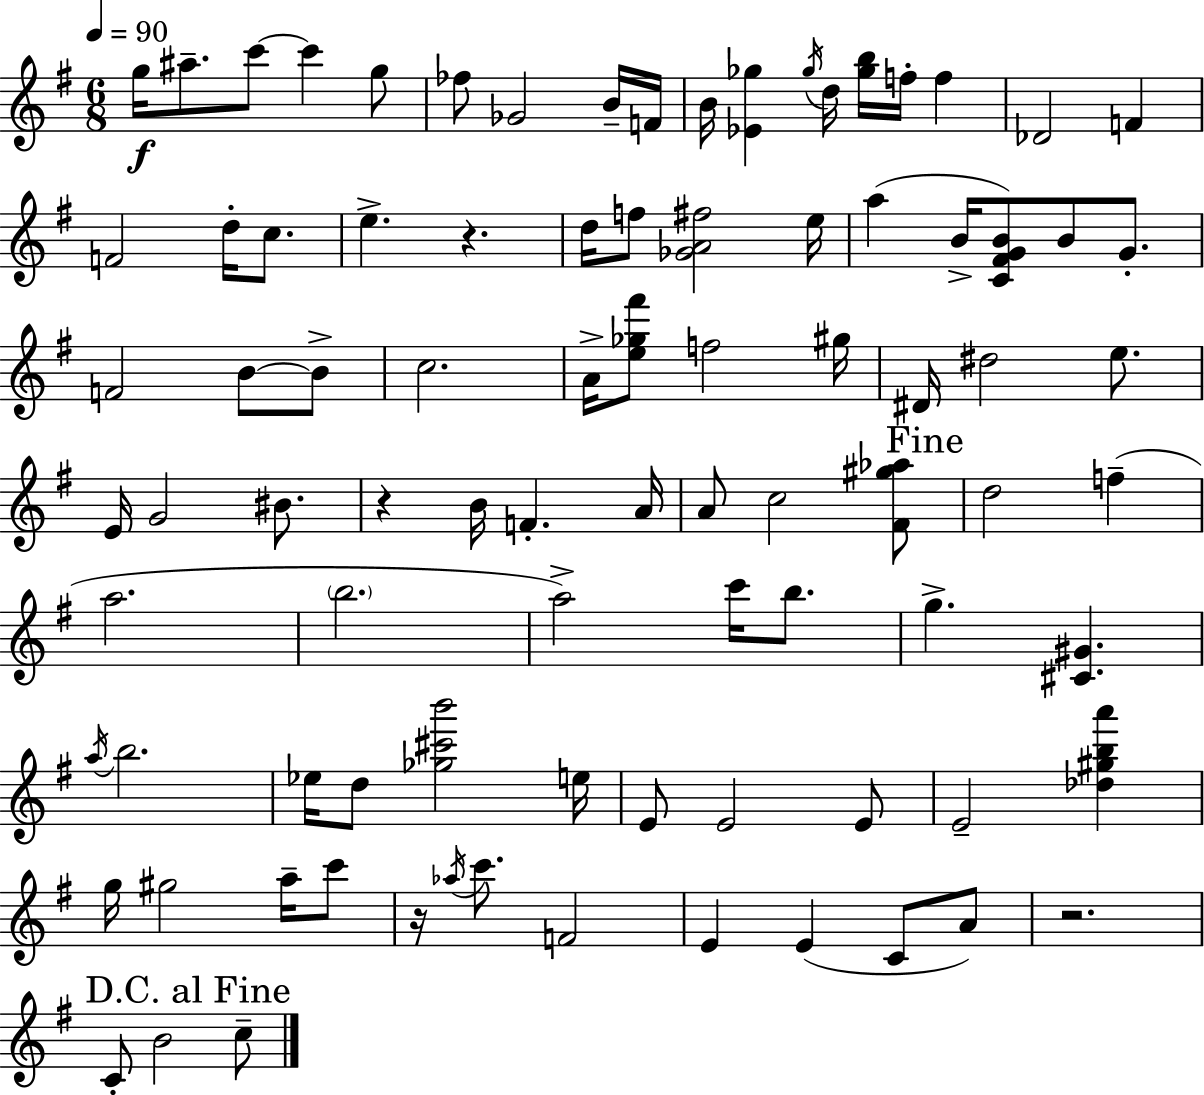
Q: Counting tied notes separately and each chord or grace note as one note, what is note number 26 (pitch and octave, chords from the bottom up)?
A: E5